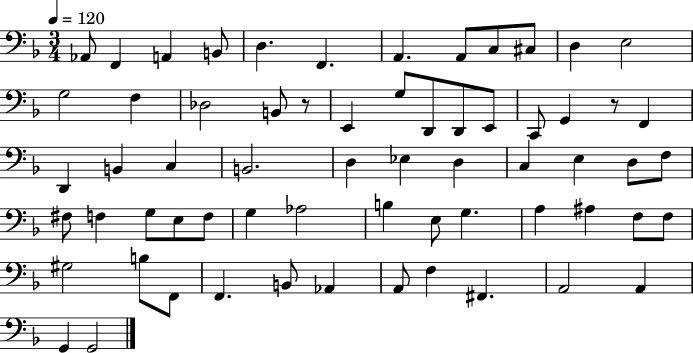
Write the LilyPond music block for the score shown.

{
  \clef bass
  \numericTimeSignature
  \time 3/4
  \key f \major
  \tempo 4 = 120
  aes,8 f,4 a,4 b,8 | d4. f,4. | a,4. a,8 c8 cis8 | d4 e2 | \break g2 f4 | des2 b,8 r8 | e,4 g8 d,8 d,8 e,8 | c,8 g,4 r8 f,4 | \break d,4 b,4 c4 | b,2. | d4 ees4 d4 | c4 e4 d8 f8 | \break fis8 f4 g8 e8 f8 | g4 aes2 | b4 e8 g4. | a4 ais4 f8 f8 | \break gis2 b8 f,8 | f,4. b,8 aes,4 | a,8 f4 fis,4. | a,2 a,4 | \break g,4 g,2 | \bar "|."
}